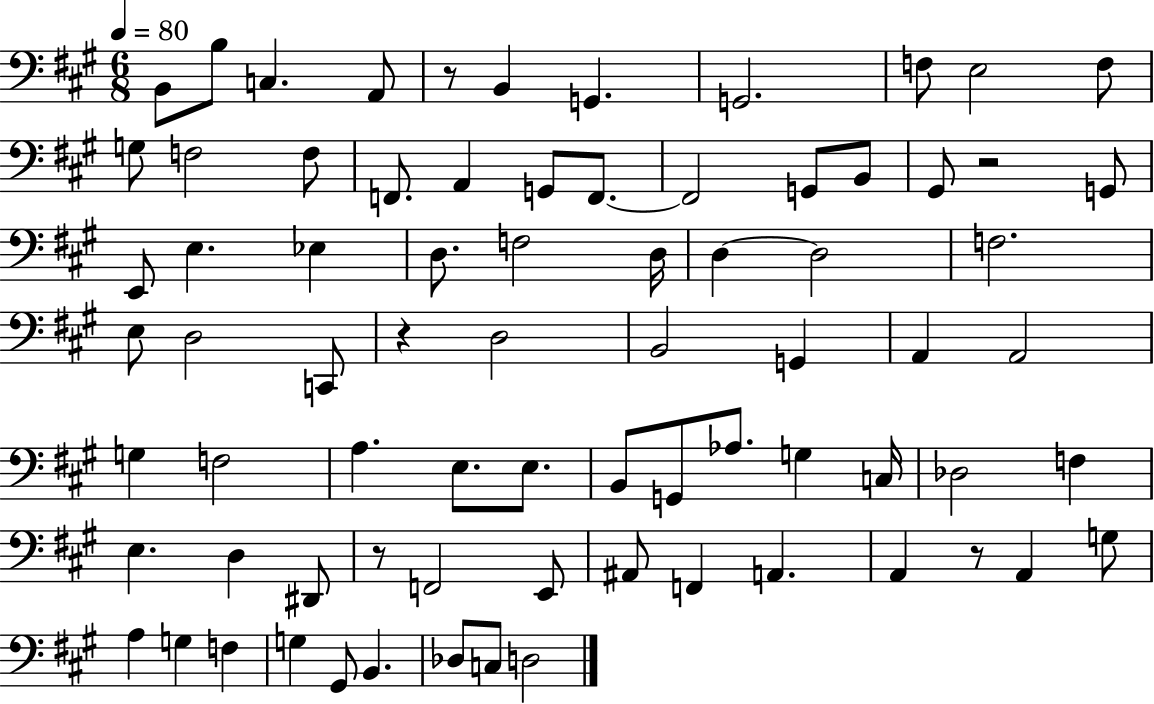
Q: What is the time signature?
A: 6/8